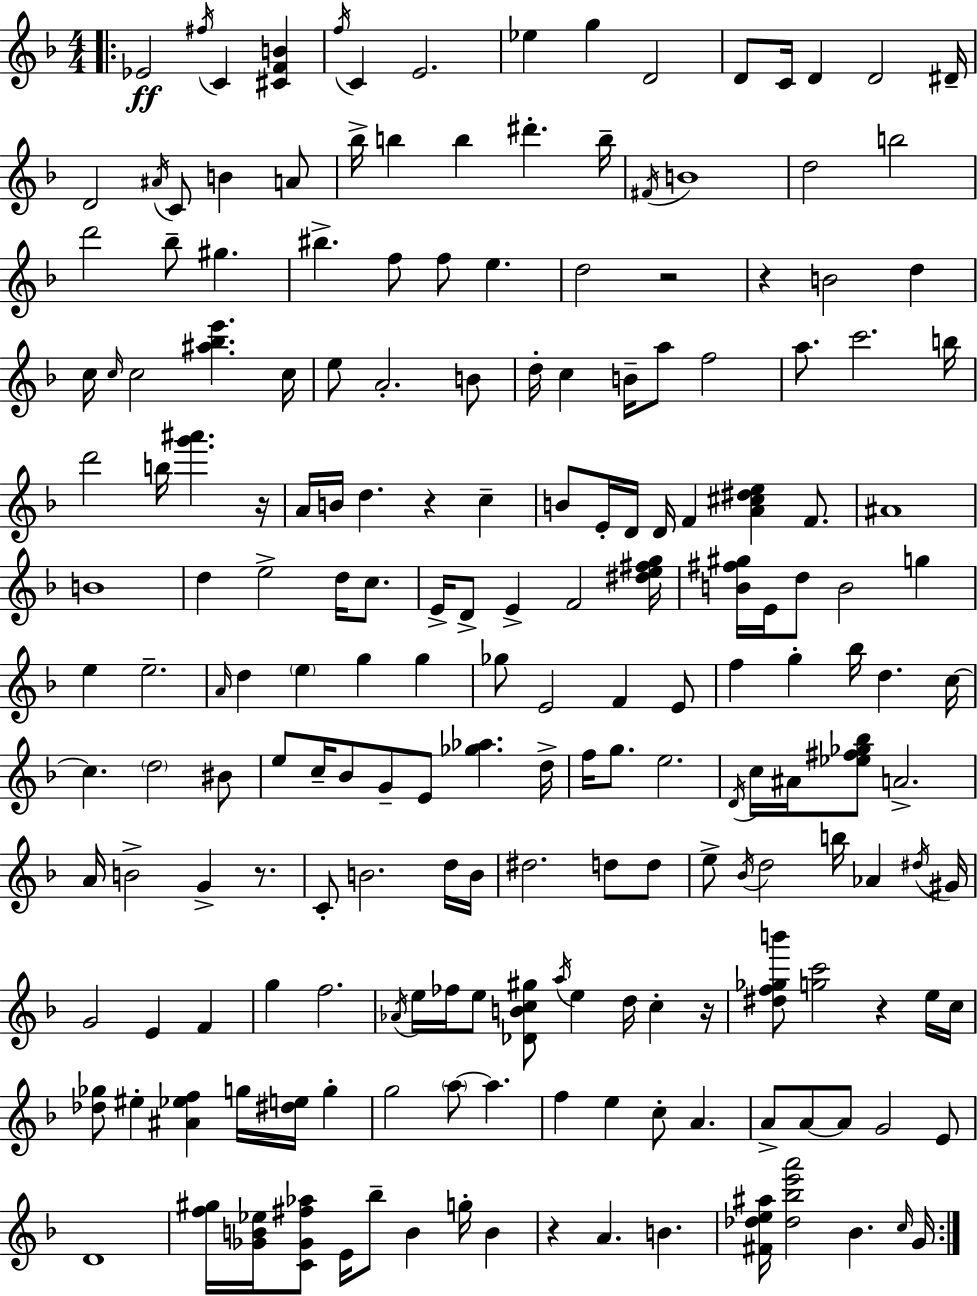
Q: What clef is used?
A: treble